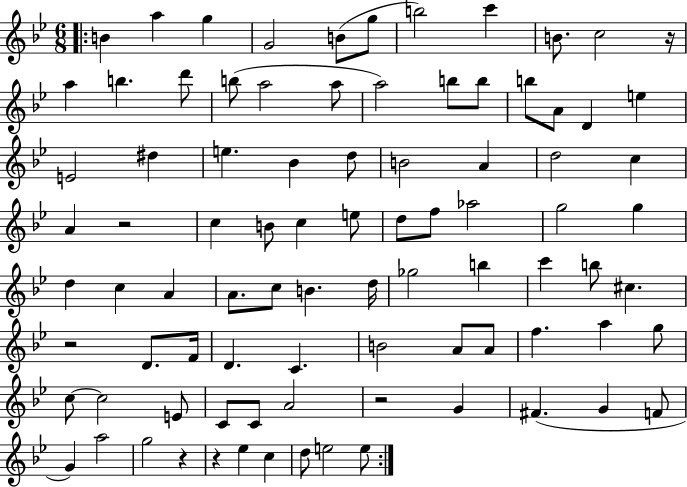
{
  \clef treble
  \numericTimeSignature
  \time 6/8
  \key bes \major
  \repeat volta 2 { \bar ".|:" b'4 a''4 g''4 | g'2 b'8( g''8 | b''2) c'''4 | b'8. c''2 r16 | \break a''4 b''4. d'''8 | b''8( a''2 a''8 | a''2) b''8 b''8 | b''8 a'8 d'4 e''4 | \break e'2 dis''4 | e''4. bes'4 d''8 | b'2 a'4 | d''2 c''4 | \break a'4 r2 | c''4 b'8 c''4 e''8 | d''8 f''8 aes''2 | g''2 g''4 | \break d''4 c''4 a'4 | a'8. c''8 b'4. d''16 | ges''2 b''4 | c'''4 b''8 cis''4. | \break r2 d'8. f'16 | d'4. c'4. | b'2 a'8 a'8 | f''4. a''4 g''8 | \break c''8~ c''2 e'8 | c'8 c'8 a'2 | r2 g'4 | fis'4.( g'4 f'8 | \break g'4) a''2 | g''2 r4 | r4 ees''4 c''4 | d''8 e''2 e''8 | \break }
}